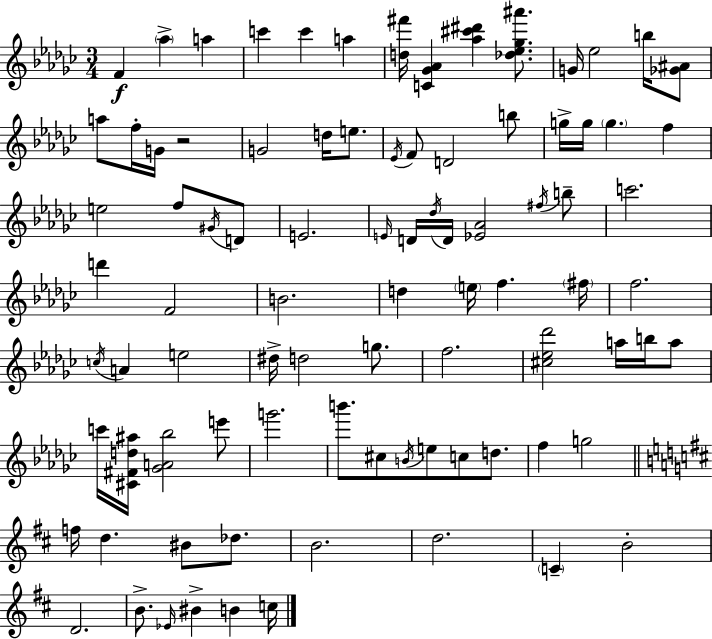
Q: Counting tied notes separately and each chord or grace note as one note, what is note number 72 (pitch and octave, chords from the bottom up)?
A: F5